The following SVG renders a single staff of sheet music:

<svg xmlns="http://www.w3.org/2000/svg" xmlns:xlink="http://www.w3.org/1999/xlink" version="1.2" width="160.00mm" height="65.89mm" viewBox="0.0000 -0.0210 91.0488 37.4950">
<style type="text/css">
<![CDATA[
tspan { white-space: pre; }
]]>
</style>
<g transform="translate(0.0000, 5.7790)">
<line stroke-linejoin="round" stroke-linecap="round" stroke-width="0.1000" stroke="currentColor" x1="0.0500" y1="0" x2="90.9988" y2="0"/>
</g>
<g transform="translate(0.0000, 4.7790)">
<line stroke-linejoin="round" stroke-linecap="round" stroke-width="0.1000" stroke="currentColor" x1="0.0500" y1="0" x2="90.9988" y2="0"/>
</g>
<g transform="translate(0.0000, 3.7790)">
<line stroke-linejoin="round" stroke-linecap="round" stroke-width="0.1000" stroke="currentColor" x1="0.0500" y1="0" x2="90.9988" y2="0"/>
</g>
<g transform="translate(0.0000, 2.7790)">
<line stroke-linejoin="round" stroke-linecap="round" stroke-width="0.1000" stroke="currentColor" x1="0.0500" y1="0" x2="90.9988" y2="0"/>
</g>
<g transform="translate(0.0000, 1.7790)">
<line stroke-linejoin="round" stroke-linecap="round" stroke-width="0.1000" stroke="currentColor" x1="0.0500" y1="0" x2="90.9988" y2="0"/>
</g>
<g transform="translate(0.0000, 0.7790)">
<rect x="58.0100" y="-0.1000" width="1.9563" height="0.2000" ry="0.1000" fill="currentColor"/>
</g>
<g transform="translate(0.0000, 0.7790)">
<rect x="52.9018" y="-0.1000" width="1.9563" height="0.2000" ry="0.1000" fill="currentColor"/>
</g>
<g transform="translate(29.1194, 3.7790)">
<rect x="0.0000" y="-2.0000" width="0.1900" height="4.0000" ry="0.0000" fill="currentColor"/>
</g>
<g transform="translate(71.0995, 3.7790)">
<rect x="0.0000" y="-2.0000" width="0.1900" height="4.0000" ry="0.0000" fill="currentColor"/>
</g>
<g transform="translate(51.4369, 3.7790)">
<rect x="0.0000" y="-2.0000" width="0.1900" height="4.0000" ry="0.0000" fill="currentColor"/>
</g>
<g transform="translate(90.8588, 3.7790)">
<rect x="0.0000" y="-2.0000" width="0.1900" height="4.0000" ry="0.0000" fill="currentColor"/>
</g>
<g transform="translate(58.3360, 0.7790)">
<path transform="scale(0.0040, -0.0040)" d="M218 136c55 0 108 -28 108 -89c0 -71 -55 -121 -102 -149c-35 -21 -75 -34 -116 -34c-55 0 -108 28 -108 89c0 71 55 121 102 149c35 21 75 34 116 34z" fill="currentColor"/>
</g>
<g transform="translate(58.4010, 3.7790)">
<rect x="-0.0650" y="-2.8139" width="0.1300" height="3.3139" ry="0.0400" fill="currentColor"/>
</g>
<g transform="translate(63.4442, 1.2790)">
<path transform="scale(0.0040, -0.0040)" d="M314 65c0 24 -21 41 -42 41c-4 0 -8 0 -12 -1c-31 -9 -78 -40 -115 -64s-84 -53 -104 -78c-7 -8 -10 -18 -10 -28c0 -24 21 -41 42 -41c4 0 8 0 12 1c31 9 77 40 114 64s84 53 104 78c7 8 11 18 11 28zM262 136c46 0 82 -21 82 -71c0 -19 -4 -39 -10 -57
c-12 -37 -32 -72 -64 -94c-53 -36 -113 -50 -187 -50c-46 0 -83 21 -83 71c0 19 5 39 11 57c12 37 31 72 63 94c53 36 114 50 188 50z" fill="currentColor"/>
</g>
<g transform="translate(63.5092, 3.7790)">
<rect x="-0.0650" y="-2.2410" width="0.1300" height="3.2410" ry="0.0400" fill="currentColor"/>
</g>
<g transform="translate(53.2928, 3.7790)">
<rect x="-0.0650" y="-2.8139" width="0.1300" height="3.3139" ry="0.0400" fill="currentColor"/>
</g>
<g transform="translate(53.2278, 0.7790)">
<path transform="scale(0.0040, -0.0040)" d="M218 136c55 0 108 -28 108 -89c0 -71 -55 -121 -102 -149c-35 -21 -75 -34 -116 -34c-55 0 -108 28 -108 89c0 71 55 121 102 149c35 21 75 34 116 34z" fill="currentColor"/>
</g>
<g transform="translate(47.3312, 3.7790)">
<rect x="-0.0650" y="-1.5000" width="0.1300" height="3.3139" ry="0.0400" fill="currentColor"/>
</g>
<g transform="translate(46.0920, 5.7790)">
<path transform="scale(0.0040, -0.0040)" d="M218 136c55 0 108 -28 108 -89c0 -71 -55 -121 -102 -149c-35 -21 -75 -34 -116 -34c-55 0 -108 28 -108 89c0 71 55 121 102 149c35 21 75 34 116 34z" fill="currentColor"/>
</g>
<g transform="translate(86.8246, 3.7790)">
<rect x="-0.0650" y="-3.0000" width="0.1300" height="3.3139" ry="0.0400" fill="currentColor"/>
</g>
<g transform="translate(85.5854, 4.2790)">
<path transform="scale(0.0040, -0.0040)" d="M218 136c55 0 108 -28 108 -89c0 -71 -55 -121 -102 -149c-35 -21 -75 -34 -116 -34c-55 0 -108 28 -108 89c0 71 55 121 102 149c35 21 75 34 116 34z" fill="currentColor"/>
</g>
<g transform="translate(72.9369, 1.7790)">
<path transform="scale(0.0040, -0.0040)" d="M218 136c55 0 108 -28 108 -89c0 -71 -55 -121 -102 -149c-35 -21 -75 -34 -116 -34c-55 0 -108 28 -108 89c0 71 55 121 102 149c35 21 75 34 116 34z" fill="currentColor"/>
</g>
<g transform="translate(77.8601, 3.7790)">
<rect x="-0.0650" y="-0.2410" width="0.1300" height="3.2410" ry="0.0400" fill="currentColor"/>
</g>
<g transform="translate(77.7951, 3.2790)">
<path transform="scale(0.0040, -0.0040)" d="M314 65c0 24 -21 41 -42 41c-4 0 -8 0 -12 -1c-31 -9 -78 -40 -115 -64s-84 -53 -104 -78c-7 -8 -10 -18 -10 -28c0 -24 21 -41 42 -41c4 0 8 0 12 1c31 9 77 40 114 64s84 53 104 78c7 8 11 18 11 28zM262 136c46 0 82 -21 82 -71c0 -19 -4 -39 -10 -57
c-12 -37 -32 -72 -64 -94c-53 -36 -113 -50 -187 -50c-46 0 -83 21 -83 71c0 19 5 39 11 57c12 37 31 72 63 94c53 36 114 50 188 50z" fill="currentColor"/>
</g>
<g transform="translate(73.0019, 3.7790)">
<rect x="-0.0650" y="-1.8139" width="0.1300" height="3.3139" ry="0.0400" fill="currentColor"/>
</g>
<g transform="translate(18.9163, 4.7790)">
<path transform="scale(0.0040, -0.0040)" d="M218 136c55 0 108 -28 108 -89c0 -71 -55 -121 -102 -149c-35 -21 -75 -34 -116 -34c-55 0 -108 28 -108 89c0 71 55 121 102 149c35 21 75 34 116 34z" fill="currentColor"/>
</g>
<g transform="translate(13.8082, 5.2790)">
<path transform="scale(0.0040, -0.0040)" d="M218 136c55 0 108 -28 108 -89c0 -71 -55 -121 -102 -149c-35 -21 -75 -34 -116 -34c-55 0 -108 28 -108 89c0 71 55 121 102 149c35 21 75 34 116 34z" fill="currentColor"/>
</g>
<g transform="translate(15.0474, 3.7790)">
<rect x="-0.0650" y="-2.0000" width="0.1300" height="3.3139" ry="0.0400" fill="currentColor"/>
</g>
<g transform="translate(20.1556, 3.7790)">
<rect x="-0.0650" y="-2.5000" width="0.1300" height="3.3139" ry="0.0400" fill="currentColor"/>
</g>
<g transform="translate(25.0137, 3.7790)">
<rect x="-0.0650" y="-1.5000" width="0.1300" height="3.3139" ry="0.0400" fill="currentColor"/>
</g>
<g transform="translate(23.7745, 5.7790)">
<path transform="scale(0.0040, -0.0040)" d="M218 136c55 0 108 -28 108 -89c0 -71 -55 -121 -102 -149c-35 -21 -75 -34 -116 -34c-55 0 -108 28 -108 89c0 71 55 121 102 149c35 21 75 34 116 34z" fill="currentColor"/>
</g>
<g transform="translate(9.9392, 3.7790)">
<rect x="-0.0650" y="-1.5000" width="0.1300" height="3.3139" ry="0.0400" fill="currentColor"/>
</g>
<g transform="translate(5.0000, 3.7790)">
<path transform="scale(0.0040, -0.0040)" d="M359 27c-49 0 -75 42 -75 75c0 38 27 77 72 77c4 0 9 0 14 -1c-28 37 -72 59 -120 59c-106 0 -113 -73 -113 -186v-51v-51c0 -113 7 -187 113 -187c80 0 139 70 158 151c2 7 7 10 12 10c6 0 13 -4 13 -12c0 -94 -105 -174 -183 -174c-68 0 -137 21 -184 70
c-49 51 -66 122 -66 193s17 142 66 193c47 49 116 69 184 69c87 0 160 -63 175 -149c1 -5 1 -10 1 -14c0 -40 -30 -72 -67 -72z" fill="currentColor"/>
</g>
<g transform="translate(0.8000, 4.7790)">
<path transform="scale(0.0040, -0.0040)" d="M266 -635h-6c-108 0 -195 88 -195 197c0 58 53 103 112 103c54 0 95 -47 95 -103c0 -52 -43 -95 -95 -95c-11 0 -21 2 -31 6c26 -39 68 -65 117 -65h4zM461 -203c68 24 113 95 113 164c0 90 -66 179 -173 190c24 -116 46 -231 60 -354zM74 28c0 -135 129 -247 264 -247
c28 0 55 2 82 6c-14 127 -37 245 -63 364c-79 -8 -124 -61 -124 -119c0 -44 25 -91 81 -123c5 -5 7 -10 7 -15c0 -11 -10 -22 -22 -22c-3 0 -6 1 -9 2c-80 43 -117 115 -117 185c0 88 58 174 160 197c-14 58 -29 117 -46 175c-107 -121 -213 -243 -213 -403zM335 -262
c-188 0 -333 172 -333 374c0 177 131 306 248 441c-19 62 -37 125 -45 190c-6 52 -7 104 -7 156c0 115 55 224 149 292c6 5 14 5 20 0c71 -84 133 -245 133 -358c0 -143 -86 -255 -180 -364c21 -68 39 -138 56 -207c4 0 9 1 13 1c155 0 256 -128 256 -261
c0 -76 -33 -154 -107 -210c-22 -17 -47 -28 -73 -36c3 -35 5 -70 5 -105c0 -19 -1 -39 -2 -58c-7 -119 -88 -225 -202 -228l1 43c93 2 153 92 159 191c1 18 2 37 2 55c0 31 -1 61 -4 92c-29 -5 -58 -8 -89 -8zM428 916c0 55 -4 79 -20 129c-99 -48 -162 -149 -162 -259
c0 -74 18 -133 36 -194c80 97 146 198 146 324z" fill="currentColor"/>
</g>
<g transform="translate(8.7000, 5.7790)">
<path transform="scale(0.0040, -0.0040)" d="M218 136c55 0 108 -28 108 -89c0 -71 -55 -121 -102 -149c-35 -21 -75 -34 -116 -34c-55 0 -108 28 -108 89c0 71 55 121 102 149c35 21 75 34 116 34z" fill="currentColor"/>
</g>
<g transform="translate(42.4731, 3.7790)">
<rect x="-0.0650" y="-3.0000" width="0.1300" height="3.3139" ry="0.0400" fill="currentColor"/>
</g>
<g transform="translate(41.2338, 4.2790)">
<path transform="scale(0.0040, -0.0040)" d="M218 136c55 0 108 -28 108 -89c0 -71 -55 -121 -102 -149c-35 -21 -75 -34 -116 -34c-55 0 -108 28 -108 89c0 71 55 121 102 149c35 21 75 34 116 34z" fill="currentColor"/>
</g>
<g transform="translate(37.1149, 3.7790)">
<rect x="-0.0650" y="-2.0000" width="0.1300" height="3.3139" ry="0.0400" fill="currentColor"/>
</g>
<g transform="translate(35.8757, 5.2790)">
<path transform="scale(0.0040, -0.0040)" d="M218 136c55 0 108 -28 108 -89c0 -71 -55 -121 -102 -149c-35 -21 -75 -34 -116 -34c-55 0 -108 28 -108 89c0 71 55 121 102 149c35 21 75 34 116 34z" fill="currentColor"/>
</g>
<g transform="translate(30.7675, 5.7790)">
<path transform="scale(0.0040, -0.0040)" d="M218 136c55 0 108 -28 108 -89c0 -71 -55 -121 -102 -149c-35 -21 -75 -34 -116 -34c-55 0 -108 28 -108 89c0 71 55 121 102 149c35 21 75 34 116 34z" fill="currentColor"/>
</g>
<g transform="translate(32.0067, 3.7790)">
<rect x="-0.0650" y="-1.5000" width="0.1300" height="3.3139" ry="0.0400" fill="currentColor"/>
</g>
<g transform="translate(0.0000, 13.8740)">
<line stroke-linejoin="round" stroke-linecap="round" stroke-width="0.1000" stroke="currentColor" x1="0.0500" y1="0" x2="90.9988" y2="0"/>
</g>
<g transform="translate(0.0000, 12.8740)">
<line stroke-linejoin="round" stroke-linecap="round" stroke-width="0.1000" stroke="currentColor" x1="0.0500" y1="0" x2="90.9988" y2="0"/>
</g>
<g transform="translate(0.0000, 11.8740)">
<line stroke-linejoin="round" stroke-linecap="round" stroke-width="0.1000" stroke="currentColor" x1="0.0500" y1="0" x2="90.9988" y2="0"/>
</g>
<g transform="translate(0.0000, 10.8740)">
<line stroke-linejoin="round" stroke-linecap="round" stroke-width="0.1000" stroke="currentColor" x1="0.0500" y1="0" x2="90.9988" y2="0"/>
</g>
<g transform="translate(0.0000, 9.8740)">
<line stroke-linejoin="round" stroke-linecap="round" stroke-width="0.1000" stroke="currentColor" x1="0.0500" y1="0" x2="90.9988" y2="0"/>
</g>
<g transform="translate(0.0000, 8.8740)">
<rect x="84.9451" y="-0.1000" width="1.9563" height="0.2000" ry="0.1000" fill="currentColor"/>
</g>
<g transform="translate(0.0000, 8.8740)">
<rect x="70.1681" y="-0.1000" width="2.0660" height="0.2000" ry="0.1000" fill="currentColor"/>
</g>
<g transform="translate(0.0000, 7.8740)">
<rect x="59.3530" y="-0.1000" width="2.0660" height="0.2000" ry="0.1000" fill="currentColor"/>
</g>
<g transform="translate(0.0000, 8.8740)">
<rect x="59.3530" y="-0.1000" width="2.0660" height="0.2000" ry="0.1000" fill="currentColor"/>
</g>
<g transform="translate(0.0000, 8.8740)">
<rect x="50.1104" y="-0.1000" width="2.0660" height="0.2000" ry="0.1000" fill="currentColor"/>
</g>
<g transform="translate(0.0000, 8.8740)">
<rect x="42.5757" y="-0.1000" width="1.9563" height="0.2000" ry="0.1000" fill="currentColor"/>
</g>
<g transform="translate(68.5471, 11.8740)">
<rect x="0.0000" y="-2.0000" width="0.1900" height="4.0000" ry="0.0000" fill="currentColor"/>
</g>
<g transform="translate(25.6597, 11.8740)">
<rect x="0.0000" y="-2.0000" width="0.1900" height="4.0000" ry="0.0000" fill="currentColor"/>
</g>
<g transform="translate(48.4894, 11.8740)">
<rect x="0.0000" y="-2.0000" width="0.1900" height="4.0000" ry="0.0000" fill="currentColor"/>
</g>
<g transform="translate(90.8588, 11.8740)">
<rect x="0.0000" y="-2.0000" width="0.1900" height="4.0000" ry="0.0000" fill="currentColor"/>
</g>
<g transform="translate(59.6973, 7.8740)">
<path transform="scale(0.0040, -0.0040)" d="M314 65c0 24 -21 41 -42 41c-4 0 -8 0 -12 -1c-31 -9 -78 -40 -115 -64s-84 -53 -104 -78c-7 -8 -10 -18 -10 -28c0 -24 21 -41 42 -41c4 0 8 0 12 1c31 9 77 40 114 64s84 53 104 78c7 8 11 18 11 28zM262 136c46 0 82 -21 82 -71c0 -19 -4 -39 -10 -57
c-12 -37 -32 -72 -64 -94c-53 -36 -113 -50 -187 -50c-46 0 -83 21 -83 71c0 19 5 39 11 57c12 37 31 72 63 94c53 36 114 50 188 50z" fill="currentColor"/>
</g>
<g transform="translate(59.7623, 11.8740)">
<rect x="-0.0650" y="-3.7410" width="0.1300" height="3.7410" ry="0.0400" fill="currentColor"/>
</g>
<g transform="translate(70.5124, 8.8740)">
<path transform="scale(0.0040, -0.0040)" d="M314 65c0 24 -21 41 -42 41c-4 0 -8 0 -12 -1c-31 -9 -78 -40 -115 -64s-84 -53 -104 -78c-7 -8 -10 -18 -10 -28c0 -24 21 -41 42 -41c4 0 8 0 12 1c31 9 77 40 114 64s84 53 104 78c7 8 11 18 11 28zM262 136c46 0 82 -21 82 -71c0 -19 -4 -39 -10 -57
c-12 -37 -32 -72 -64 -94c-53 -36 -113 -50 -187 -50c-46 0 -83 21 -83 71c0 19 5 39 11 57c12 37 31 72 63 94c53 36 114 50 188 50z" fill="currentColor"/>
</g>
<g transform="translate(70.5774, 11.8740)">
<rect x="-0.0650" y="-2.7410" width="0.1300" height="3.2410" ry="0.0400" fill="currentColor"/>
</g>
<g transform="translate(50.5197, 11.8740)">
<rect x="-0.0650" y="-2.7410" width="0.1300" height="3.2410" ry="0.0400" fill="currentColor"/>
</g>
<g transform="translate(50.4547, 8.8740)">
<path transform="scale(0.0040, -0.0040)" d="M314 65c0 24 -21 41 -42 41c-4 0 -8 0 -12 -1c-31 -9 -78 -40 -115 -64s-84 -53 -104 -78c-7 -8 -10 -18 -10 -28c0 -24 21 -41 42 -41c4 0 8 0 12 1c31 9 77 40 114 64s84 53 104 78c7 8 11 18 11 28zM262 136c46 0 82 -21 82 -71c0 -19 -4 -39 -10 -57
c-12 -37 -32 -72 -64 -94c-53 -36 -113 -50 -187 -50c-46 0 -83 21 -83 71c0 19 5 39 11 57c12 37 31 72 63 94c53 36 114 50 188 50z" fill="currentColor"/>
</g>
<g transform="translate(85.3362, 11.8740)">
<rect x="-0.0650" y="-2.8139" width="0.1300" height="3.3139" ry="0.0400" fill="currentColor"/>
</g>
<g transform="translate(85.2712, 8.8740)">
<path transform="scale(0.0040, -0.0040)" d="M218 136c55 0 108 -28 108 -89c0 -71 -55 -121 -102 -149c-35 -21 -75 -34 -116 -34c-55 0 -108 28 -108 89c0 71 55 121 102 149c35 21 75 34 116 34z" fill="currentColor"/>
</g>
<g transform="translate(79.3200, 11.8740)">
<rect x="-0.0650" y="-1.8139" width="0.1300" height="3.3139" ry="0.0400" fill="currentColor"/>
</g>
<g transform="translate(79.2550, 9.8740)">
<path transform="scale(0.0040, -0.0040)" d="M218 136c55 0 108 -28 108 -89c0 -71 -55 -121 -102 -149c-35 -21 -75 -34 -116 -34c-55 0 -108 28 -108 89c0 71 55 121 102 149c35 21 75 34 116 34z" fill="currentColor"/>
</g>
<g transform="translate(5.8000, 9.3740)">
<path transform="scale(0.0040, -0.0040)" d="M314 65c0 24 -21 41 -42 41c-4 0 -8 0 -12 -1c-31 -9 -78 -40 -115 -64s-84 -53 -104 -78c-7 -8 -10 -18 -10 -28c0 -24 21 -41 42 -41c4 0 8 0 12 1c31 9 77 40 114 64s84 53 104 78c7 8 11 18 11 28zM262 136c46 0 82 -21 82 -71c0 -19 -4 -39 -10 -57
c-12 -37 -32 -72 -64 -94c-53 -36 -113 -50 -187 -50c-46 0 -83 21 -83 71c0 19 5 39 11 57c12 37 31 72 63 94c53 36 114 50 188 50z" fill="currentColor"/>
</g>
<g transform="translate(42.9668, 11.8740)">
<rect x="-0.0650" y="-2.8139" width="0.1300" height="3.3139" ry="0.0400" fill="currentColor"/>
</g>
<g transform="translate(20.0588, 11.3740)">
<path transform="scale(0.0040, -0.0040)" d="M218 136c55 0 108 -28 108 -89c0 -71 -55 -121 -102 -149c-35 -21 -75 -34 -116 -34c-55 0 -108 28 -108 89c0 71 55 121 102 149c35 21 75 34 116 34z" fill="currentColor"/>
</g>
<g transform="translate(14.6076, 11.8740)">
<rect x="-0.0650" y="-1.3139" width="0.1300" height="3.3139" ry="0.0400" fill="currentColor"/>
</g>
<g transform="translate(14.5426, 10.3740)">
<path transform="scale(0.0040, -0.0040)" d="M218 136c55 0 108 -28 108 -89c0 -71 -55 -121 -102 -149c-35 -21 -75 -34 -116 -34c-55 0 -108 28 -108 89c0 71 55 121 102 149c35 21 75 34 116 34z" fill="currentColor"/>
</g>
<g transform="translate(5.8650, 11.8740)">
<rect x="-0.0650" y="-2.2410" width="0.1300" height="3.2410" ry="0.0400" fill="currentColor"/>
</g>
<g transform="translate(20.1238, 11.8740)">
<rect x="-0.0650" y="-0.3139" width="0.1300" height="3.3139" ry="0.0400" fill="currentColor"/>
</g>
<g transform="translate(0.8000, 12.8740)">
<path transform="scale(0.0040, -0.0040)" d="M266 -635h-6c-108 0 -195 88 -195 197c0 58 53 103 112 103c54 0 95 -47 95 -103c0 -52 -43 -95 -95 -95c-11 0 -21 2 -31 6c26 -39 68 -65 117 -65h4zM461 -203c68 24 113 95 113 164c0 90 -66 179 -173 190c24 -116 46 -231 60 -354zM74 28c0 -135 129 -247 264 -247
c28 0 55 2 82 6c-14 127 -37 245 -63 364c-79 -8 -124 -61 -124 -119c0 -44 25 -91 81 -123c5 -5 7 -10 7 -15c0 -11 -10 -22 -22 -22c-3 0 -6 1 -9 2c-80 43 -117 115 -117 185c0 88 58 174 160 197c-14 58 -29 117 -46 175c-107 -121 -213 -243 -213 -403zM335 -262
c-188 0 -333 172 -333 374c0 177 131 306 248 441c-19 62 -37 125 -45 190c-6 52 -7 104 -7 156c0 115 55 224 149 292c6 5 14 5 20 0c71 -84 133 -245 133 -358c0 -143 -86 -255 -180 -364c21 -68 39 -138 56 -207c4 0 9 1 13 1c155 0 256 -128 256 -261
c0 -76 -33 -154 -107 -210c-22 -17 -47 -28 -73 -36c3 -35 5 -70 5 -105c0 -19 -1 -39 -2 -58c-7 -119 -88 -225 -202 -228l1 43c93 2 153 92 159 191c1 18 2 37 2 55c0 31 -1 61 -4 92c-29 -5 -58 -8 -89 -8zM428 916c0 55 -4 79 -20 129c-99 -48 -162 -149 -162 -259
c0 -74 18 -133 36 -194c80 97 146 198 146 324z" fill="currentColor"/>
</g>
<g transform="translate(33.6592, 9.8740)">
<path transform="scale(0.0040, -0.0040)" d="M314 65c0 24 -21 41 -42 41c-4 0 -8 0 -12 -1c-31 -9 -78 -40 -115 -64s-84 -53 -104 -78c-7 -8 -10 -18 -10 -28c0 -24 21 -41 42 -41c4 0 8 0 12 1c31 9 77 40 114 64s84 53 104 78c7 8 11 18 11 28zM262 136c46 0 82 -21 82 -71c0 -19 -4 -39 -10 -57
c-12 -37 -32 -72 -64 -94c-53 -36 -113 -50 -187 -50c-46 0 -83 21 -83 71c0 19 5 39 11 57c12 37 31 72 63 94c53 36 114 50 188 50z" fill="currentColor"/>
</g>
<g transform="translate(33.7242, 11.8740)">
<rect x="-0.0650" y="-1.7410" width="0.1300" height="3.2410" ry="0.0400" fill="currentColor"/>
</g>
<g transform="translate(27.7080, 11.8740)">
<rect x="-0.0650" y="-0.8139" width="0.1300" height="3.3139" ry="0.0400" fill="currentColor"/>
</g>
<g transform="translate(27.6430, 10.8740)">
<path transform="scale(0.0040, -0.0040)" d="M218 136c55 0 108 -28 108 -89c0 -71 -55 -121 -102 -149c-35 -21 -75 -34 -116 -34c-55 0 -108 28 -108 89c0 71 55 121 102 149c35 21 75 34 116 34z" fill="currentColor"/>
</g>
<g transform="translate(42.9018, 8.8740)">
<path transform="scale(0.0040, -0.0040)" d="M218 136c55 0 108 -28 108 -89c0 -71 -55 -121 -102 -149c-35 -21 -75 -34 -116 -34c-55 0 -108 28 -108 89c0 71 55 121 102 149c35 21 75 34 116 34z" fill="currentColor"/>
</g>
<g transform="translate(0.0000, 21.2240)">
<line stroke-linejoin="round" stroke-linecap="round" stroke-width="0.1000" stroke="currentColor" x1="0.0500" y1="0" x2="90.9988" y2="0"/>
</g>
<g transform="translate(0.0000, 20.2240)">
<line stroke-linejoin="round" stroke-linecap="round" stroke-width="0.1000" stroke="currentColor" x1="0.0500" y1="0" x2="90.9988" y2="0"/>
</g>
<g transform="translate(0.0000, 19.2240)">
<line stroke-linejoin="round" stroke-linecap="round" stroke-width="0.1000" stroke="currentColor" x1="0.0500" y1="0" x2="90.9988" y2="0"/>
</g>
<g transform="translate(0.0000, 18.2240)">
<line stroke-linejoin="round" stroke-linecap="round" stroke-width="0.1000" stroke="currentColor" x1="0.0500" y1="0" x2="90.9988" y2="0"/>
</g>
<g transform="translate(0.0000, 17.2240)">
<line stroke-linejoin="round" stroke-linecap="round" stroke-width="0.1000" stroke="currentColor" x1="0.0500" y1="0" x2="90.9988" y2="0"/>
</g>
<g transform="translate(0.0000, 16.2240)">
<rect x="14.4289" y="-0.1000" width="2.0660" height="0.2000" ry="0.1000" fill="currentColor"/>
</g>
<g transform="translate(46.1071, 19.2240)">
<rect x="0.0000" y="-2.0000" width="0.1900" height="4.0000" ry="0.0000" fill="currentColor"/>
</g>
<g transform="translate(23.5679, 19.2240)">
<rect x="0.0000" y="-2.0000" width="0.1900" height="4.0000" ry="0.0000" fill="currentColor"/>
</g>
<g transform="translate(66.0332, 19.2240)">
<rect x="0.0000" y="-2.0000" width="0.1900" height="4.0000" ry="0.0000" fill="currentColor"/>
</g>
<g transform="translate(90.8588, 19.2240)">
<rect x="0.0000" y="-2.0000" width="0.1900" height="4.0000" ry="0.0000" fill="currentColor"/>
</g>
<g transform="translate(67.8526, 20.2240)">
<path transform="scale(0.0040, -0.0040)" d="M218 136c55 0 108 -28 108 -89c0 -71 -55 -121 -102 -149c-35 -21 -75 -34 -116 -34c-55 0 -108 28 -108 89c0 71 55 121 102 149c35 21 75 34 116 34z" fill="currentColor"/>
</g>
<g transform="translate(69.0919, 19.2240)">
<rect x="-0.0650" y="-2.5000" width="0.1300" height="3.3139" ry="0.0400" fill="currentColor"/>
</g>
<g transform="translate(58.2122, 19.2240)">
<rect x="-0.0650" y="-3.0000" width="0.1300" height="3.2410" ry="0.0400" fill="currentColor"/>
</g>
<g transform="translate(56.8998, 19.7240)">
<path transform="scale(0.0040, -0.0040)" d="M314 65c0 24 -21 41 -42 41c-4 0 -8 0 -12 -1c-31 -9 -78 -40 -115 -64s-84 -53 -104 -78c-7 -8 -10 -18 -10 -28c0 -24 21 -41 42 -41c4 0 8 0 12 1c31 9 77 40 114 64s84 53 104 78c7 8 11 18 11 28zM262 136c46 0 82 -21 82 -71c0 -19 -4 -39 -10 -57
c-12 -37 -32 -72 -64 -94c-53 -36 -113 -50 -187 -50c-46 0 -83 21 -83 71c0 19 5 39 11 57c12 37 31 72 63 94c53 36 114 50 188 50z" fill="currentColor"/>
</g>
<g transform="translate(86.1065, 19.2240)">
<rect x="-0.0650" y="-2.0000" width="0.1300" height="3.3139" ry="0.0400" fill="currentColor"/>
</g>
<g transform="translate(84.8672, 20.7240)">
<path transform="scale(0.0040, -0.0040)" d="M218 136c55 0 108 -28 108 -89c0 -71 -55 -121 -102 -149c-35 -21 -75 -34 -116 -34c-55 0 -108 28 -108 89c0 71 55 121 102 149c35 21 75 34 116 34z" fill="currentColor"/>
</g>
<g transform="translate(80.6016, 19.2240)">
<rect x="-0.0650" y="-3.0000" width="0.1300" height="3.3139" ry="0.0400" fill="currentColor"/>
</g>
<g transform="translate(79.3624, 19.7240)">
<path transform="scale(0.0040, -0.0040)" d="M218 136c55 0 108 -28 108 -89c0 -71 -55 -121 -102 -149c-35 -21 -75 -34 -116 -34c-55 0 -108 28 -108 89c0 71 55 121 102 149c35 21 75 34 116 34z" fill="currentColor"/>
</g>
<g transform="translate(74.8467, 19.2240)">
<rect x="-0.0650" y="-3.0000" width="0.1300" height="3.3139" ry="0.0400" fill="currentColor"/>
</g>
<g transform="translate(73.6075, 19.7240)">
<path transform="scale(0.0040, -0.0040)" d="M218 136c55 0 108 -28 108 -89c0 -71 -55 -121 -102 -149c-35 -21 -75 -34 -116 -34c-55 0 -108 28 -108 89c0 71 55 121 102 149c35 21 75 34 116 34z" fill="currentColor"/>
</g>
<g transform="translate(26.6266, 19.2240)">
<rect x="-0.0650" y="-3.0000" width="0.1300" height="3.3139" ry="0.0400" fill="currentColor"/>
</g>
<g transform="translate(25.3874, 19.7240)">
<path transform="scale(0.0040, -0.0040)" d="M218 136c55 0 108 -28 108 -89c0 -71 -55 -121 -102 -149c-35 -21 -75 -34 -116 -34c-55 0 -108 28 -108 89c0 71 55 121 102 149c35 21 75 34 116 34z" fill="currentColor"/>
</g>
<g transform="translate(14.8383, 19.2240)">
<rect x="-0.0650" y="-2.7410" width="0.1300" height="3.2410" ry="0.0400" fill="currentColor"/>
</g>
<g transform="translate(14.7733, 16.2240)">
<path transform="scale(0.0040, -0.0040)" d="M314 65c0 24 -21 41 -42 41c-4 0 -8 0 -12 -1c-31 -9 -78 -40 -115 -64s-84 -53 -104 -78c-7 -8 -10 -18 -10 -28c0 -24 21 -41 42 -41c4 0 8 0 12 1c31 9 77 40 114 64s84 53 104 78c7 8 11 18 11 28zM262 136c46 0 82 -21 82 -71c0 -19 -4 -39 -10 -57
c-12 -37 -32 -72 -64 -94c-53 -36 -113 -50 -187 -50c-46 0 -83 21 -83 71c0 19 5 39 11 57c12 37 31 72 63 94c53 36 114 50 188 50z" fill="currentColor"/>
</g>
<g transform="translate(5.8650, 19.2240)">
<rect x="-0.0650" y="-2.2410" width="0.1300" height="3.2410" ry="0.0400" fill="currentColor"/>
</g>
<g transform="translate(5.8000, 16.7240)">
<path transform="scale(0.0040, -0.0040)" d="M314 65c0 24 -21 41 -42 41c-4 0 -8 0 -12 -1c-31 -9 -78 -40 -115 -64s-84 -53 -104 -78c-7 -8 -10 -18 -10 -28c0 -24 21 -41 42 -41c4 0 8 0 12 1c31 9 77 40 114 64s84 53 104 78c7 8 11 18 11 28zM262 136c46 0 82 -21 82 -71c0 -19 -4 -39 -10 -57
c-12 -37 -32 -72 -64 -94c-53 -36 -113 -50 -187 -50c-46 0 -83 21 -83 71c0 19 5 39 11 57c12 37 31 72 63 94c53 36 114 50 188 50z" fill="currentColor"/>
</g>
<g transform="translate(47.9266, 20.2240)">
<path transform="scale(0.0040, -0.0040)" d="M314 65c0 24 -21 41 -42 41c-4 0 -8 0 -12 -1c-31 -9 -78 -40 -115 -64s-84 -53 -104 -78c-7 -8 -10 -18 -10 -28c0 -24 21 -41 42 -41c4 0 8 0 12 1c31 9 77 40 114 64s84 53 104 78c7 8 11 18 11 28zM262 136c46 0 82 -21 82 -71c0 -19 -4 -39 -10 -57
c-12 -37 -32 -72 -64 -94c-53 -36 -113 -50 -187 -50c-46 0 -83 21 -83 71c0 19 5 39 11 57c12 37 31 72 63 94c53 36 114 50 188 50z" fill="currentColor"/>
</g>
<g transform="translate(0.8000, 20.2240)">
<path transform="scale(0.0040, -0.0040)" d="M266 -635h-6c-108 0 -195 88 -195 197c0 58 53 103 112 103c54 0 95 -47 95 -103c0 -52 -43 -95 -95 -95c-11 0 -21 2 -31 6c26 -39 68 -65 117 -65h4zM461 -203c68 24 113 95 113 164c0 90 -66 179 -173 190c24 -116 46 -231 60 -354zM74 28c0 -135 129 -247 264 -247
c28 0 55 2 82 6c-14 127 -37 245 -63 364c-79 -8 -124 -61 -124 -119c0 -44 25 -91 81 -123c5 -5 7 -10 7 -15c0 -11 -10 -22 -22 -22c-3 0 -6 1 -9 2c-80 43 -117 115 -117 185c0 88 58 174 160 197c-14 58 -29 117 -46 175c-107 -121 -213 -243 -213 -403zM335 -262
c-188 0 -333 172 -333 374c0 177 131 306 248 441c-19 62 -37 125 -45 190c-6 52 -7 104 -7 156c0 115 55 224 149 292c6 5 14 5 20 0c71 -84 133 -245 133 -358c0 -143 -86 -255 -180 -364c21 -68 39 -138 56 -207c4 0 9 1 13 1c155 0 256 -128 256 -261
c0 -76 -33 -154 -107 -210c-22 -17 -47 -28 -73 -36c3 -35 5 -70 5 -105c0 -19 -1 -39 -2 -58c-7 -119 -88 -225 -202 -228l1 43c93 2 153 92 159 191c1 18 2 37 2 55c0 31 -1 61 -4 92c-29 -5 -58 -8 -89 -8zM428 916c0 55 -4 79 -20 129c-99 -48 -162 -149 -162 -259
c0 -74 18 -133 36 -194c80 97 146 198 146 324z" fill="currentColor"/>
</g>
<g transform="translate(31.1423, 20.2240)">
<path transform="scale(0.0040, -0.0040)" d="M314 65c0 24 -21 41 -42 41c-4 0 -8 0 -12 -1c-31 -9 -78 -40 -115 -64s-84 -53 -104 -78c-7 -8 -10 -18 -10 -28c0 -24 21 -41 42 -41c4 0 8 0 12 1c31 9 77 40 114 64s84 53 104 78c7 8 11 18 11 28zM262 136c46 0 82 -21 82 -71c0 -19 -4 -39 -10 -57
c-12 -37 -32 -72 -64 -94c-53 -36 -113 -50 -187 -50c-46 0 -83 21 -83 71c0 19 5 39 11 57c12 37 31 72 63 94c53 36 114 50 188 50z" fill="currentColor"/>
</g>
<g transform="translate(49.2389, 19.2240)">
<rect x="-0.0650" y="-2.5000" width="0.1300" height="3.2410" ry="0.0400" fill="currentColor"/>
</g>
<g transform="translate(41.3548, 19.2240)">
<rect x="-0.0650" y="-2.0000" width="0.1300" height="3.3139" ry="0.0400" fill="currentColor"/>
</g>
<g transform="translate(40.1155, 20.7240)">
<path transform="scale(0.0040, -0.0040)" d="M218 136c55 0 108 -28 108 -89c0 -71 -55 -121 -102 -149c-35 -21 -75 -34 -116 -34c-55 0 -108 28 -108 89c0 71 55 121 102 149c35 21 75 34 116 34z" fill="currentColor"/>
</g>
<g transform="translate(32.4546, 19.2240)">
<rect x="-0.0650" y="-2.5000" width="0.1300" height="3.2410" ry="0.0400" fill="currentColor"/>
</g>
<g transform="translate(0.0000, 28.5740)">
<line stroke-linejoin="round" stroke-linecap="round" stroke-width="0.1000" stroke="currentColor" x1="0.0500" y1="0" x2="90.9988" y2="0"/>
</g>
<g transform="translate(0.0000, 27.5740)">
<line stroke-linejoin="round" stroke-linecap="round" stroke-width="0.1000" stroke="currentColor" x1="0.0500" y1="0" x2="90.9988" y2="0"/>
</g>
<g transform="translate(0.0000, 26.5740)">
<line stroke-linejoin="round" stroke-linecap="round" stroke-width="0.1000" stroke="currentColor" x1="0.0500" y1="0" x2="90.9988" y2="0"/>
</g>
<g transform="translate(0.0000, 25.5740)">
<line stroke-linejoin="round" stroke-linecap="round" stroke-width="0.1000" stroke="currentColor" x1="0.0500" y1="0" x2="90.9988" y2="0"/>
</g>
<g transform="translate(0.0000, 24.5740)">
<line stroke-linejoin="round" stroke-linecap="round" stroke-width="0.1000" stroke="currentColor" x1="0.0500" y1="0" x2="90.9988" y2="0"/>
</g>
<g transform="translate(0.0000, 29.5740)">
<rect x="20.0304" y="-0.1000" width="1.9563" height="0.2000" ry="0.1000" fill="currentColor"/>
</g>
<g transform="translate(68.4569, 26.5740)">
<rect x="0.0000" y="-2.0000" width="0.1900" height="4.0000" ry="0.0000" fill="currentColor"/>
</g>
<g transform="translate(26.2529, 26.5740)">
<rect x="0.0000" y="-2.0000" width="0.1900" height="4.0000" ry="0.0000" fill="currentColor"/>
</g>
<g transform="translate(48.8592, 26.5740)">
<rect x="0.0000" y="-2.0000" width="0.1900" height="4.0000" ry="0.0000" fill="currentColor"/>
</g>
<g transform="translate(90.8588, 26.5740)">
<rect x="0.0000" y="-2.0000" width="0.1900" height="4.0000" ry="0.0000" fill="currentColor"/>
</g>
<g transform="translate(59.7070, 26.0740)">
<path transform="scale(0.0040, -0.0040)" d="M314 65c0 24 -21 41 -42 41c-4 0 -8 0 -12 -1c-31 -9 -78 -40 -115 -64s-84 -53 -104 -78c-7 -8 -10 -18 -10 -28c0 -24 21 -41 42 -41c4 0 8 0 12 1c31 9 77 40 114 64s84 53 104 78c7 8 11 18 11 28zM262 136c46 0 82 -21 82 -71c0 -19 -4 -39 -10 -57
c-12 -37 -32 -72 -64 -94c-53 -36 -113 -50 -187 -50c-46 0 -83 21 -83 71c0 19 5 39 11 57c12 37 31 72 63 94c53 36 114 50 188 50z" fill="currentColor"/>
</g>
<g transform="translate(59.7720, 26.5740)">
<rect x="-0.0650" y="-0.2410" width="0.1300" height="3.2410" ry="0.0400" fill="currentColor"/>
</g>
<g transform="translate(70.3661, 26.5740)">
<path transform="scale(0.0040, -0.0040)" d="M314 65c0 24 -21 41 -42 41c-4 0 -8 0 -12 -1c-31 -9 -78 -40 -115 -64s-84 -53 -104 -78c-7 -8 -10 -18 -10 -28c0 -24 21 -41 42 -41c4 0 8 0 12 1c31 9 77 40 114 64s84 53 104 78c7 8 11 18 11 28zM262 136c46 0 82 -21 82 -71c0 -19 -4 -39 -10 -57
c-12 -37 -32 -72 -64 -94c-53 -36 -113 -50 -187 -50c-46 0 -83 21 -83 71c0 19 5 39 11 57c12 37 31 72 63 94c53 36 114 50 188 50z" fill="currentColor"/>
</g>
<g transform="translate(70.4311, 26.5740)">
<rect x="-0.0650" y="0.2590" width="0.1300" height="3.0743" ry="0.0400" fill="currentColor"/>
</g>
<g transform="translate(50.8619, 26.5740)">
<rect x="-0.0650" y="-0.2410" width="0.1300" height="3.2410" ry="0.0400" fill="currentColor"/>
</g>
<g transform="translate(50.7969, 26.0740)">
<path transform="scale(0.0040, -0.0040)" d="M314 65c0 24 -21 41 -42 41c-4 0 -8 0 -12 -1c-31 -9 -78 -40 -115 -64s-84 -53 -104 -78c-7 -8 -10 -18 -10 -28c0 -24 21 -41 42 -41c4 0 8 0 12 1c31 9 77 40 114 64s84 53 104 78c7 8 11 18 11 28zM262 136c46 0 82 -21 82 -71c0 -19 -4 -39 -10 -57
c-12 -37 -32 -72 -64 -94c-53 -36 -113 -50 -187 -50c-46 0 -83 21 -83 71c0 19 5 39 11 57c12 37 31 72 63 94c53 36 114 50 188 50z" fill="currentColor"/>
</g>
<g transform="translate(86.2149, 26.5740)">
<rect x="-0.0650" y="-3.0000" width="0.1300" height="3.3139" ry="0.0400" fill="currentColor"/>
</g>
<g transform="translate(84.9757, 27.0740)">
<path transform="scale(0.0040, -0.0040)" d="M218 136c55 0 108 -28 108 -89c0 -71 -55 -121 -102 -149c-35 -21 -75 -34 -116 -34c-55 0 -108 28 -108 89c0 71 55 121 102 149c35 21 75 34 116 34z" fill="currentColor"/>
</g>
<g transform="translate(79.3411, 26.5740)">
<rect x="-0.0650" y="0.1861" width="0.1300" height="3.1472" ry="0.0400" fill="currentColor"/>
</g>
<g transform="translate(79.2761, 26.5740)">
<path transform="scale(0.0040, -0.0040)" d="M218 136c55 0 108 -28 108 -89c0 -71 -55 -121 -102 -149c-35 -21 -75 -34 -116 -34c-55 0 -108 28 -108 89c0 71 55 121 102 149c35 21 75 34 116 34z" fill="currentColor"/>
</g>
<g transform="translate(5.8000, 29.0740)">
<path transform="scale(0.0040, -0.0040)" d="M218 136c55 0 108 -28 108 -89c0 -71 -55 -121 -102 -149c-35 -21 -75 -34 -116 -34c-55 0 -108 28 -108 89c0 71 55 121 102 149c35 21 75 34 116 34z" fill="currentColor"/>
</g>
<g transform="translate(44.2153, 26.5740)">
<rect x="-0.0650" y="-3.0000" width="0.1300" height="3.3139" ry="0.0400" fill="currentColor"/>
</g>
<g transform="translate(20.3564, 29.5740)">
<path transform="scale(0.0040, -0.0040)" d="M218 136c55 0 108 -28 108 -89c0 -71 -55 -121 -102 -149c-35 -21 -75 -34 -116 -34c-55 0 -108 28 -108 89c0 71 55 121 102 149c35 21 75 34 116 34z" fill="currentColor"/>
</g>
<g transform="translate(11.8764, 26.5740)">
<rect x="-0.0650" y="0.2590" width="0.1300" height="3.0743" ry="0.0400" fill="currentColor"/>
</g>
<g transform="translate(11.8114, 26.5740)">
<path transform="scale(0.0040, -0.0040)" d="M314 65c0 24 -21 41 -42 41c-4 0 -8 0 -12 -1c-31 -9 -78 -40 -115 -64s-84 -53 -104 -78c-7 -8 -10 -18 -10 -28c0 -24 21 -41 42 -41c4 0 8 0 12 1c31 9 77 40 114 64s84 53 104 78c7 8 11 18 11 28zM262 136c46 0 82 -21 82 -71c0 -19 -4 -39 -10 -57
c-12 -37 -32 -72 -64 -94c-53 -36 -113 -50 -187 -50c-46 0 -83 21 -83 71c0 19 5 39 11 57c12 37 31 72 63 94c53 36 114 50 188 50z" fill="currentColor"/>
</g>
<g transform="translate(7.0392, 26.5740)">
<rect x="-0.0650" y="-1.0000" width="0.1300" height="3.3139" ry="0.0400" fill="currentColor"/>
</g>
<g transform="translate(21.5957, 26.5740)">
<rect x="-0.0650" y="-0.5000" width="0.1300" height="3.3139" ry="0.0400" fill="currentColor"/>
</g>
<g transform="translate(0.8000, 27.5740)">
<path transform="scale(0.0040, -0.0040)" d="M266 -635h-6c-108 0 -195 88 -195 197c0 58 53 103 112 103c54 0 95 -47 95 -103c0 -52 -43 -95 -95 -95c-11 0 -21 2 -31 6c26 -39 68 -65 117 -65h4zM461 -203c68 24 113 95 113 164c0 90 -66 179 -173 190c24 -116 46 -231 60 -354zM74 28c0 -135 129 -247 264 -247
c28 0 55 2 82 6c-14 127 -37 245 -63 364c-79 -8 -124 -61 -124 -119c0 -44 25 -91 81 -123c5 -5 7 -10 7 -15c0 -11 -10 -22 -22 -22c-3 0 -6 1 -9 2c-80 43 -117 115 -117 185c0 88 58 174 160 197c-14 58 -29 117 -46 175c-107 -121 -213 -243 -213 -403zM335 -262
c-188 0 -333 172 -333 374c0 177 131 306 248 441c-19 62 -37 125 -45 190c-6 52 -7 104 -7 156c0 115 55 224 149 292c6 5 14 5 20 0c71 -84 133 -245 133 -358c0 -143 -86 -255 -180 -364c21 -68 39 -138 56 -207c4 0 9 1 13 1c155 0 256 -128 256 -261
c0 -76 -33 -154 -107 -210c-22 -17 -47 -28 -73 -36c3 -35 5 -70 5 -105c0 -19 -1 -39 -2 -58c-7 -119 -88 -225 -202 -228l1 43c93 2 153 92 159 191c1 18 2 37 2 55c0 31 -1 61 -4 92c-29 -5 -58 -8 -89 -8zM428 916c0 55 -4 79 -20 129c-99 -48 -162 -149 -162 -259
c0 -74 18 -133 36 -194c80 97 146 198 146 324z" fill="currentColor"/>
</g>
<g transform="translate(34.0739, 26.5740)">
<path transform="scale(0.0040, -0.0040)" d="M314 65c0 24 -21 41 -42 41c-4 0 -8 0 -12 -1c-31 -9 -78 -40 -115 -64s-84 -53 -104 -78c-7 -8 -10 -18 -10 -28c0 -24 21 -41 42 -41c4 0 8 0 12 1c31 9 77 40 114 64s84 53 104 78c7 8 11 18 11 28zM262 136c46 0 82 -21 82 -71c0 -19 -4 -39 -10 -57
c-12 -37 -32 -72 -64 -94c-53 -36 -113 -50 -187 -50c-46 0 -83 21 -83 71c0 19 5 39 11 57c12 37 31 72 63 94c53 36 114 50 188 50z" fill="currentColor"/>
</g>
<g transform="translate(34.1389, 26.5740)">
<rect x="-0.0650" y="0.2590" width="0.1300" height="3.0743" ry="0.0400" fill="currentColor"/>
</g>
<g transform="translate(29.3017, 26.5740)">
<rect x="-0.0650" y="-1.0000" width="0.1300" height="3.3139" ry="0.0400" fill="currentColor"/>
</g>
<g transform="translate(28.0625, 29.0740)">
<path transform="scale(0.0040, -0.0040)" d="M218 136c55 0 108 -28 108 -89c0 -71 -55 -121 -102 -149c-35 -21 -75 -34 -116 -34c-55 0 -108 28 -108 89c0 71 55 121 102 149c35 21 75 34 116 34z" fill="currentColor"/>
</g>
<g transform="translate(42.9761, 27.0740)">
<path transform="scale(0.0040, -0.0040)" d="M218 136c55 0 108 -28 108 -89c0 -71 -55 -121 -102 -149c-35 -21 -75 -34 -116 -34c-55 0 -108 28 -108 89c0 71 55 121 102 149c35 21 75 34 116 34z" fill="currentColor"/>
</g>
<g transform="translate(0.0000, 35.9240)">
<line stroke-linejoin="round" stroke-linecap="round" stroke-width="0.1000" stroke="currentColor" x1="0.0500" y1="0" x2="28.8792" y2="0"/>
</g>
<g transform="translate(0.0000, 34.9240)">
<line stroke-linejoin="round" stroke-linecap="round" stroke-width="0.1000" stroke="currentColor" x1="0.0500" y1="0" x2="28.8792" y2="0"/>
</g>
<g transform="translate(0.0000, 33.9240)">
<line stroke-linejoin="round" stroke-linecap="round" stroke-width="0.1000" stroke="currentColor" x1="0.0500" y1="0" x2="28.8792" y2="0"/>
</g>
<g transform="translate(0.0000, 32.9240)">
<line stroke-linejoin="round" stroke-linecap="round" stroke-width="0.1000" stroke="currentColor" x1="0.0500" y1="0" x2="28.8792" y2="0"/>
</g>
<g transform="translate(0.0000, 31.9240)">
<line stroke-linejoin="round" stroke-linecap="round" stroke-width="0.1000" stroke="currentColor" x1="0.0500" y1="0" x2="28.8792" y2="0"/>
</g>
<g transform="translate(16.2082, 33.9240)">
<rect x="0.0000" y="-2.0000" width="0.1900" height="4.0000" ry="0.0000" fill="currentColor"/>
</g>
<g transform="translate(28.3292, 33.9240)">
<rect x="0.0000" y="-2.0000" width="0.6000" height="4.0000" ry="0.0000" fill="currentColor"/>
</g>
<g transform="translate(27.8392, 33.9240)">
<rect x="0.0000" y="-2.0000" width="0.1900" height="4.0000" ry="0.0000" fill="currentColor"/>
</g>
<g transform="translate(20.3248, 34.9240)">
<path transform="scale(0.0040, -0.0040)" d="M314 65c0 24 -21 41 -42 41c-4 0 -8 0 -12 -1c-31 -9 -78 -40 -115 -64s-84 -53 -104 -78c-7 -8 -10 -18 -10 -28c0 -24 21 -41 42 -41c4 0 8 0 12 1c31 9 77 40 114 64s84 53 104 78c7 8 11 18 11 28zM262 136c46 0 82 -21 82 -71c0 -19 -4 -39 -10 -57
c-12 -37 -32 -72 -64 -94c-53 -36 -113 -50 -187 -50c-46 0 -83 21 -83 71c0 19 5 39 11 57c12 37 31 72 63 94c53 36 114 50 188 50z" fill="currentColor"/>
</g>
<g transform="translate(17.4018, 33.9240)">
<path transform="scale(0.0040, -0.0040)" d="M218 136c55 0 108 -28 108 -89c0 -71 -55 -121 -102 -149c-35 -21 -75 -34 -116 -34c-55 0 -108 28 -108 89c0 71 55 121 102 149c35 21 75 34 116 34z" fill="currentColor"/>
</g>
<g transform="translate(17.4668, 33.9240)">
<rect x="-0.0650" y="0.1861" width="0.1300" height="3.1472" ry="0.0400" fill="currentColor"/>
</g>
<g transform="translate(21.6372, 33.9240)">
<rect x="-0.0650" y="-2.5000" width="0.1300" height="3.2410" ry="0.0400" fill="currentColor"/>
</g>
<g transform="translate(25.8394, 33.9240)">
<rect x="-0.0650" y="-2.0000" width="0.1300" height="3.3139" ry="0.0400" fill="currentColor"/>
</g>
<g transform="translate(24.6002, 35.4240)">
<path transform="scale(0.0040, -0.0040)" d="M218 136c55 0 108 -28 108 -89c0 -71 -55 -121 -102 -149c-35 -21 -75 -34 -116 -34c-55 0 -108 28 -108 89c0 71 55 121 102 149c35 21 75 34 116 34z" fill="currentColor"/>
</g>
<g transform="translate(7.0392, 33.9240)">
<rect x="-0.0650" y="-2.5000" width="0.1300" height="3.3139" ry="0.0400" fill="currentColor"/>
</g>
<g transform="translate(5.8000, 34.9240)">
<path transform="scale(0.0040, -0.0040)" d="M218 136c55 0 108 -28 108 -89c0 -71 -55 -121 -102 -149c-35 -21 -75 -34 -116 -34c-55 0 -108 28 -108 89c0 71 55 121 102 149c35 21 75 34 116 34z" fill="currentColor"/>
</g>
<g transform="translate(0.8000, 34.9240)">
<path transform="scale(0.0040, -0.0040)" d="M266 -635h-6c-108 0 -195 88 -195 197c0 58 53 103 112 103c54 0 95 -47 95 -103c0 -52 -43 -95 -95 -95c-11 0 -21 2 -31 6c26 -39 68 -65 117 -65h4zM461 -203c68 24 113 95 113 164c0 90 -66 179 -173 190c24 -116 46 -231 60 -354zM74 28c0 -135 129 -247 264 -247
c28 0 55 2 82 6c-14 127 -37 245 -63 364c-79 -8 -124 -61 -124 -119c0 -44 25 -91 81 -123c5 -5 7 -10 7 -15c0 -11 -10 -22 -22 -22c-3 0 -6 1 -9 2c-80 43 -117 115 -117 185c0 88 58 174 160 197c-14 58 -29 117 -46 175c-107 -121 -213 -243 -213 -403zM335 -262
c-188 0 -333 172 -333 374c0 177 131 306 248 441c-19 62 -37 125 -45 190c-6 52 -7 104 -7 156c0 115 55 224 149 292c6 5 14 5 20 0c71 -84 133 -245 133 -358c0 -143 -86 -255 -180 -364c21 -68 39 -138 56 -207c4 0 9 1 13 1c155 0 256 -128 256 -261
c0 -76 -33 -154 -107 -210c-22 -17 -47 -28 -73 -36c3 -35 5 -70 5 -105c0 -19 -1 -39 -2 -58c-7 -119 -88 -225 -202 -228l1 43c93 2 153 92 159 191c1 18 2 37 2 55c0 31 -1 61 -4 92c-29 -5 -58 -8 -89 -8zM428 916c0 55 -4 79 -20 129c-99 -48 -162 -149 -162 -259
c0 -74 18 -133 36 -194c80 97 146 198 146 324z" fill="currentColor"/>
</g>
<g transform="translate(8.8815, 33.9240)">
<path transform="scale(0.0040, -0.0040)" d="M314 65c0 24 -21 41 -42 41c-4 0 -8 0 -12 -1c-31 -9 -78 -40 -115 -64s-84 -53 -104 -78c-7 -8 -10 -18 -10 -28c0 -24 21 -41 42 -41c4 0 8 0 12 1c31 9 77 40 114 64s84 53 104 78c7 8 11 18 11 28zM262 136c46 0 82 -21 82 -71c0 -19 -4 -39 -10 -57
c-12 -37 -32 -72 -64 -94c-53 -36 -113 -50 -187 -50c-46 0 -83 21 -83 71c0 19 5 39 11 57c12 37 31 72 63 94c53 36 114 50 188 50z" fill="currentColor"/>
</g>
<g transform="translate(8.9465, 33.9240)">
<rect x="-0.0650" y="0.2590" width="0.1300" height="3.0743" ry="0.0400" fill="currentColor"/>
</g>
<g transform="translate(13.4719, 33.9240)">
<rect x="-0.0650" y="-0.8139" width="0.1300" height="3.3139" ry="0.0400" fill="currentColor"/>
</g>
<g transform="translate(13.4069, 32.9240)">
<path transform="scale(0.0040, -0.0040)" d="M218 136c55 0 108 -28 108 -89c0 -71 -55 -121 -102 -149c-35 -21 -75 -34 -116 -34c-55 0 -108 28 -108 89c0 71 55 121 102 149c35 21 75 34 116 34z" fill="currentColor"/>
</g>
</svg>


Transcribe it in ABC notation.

X:1
T:
M:C
L:1/8
K:C
E2 F2 G2 E2 | E2 F2 A2 E2 | a2 a2 g4 | f2 c4 A2 |
g4 e2 c2 | d2 f4 a2 | a4 c'4 | a4 f2 a2 |
g4 a4 | A2 G4 F2 | G4 A4 | G2 A2 A2 F2 |
D2 B4 C2 | D2 B4 A2 | c4 c4 | B4 B2 A2 |
G2 B4 d2 | B2 G4 F2 |]